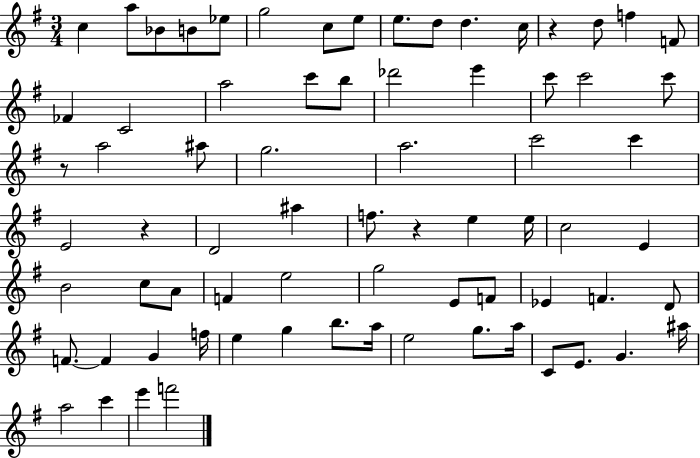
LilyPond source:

{
  \clef treble
  \numericTimeSignature
  \time 3/4
  \key g \major
  c''4 a''8 bes'8 b'8 ees''8 | g''2 c''8 e''8 | e''8. d''8 d''4. c''16 | r4 d''8 f''4 f'8 | \break fes'4 c'2 | a''2 c'''8 b''8 | des'''2 e'''4 | c'''8 c'''2 c'''8 | \break r8 a''2 ais''8 | g''2. | a''2. | c'''2 c'''4 | \break e'2 r4 | d'2 ais''4 | f''8. r4 e''4 e''16 | c''2 e'4 | \break b'2 c''8 a'8 | f'4 e''2 | g''2 e'8 f'8 | ees'4 f'4. d'8 | \break f'8.~ f'4 g'4 f''16 | e''4 g''4 b''8. a''16 | e''2 g''8. a''16 | c'8 e'8. g'4. ais''16 | \break a''2 c'''4 | e'''4 f'''2 | \bar "|."
}